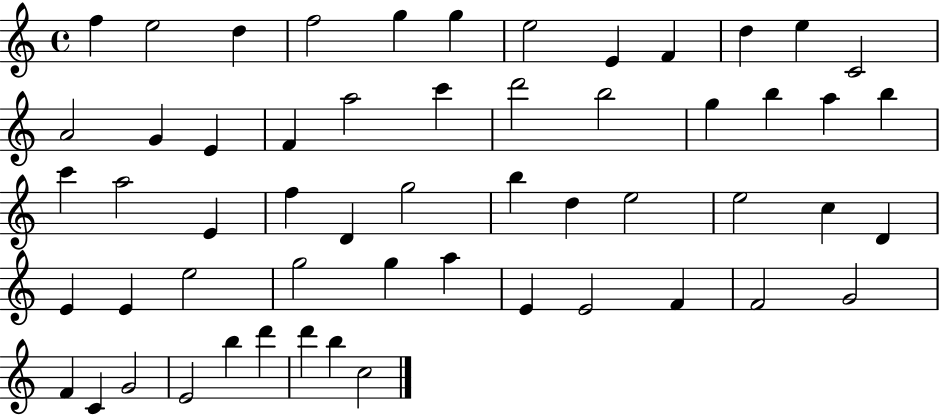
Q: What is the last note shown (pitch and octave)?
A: C5